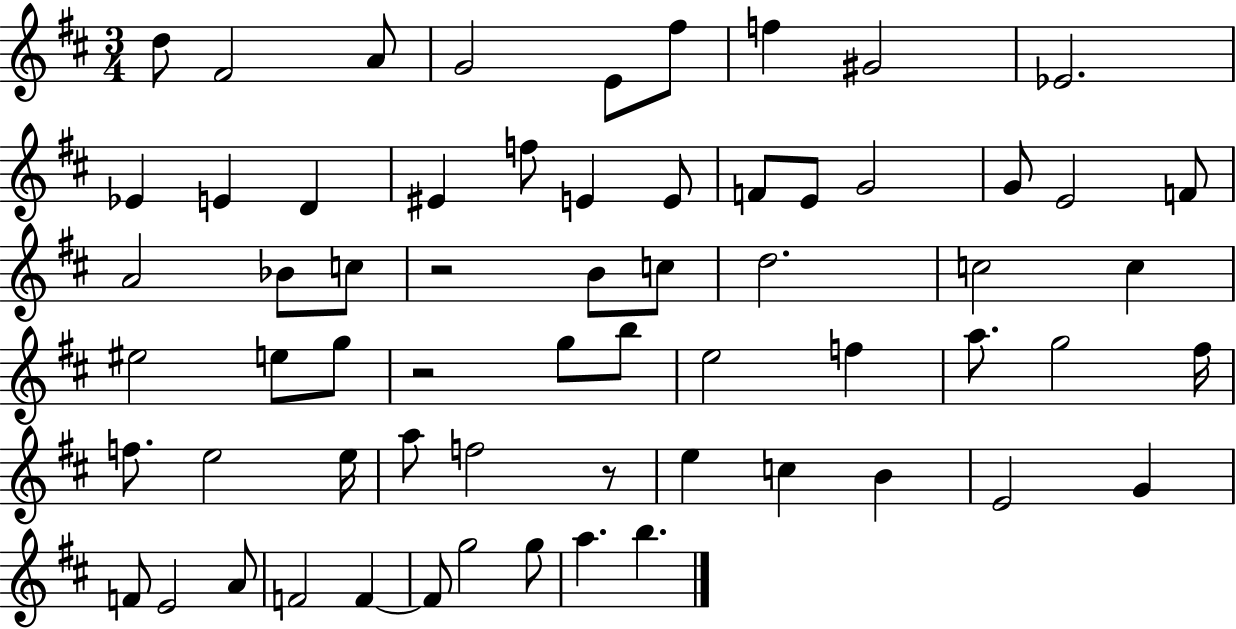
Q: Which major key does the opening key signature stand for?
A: D major